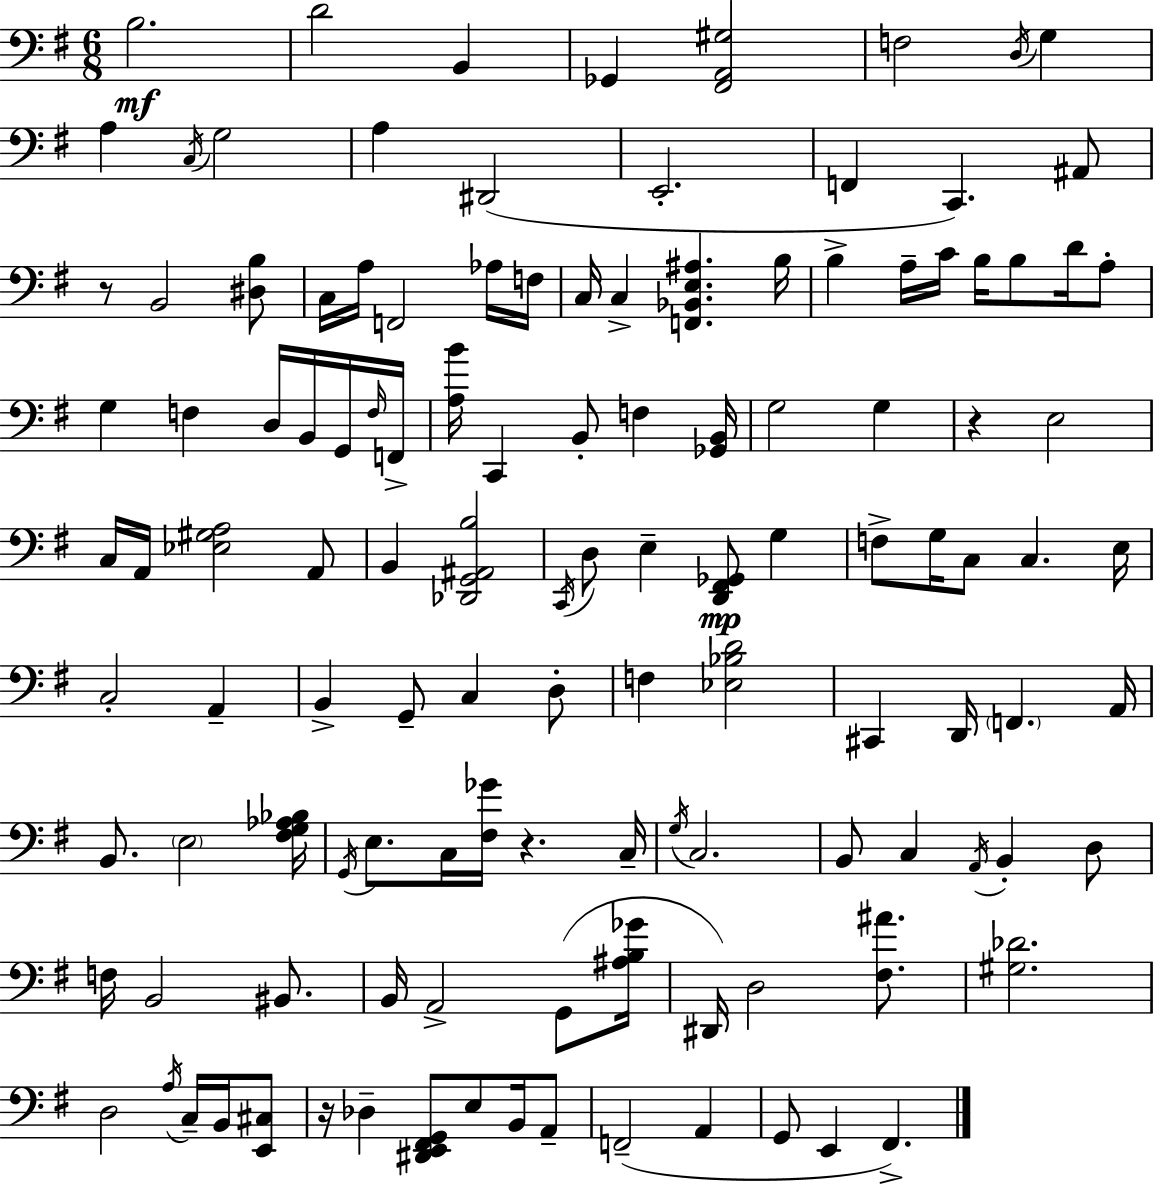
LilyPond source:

{
  \clef bass
  \numericTimeSignature
  \time 6/8
  \key e \minor
  b2.\mf | d'2 b,4 | ges,4 <fis, a, gis>2 | f2 \acciaccatura { d16 } g4 | \break a4 \acciaccatura { c16 } g2 | a4 dis,2( | e,2.-. | f,4 c,4.) ais,8 | \break r8 b,2 <dis b>8 | c16 a16 f,2 aes16 f16 | c16 c4-> <f, bes, e ais>4. b16 | b4-> a16-- c'16 b16 b8 d'16 a8-. | \break g4 f4 d16 b,16 g,16 \grace { f16 } f,16-> | <a b'>16 c,4 b,8-. f4 <ges, b,>16 | g2 g4 | r4 e2 | \break c16 a,16 <ees gis a>2 a,8 | b,4 <des, g, ais, b>2 | \acciaccatura { c,16 } d8 e4-- <d, fis, ges,>8\mp g4 | f8-> g16 c8 c4. e16 | \break c2-. a,4-- | b,4-> g,8-- c4 d8-. | f4 <ees bes d'>2 | cis,4 d,16 \parenthesize f,4. a,16 | \break b,8. \parenthesize e2 <fis g aes bes>16 | \acciaccatura { g,16 } e8. c16 <fis ges'>16 r4. c16-- | \acciaccatura { g16 } c2. | b,8 c4 \acciaccatura { a,16 } b,4-. d8 | \break f16 b,2 bis,8. | b,16 a,2-> g,8( <ais b ges'>16 | dis,16) d2 <fis ais'>8. | <gis des'>2. | \break d2 \acciaccatura { a16 } c16-- b,16 <e, cis>8 | r16 des4-- <dis, e, fis, g,>8 e8 b,16 a,8-- | f,2--( a,4 | g,8 e,4 fis,4.->) | \break \bar "|."
}